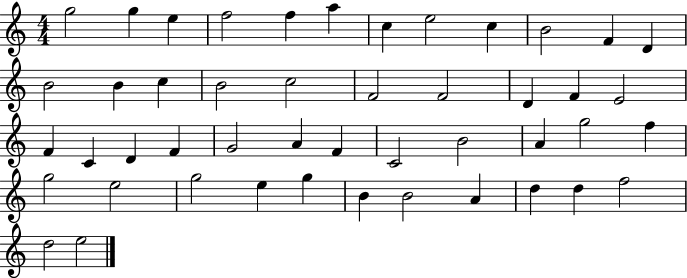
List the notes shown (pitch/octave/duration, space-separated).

G5/h G5/q E5/q F5/h F5/q A5/q C5/q E5/h C5/q B4/h F4/q D4/q B4/h B4/q C5/q B4/h C5/h F4/h F4/h D4/q F4/q E4/h F4/q C4/q D4/q F4/q G4/h A4/q F4/q C4/h B4/h A4/q G5/h F5/q G5/h E5/h G5/h E5/q G5/q B4/q B4/h A4/q D5/q D5/q F5/h D5/h E5/h